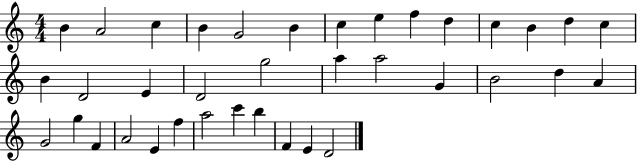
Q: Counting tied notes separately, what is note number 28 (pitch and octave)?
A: F4